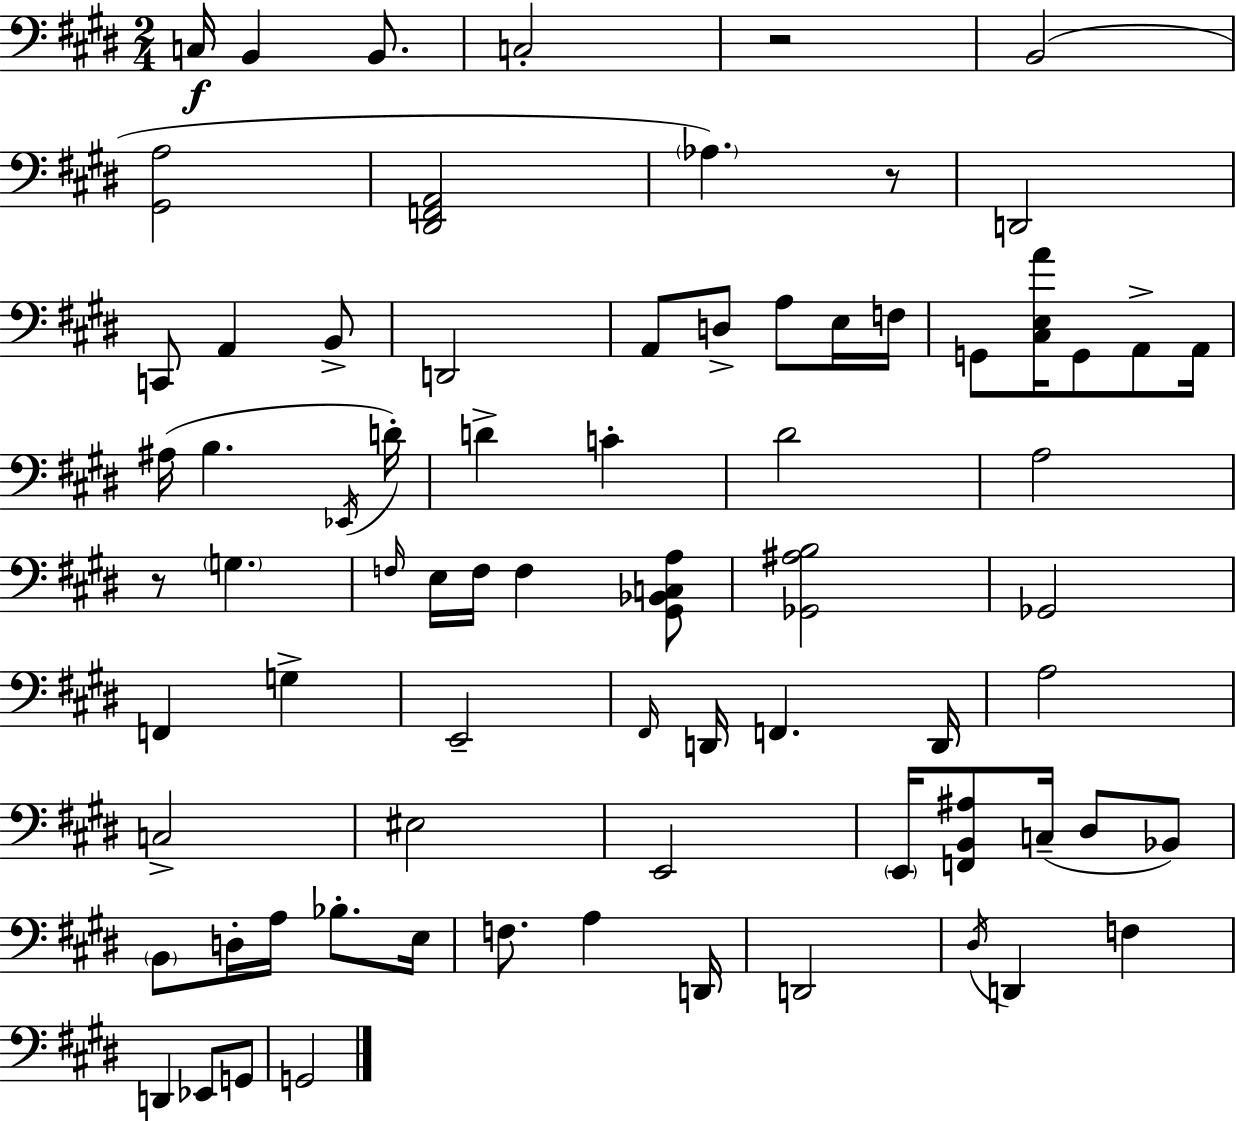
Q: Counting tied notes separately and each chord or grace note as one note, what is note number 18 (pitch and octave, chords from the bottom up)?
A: F3